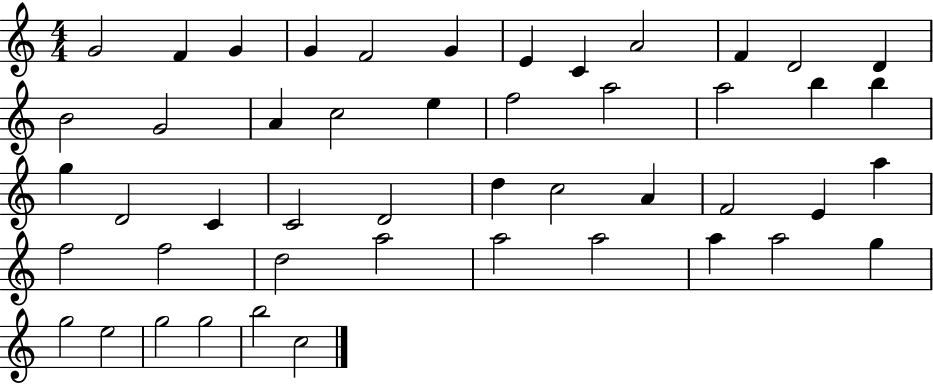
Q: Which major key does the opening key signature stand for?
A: C major